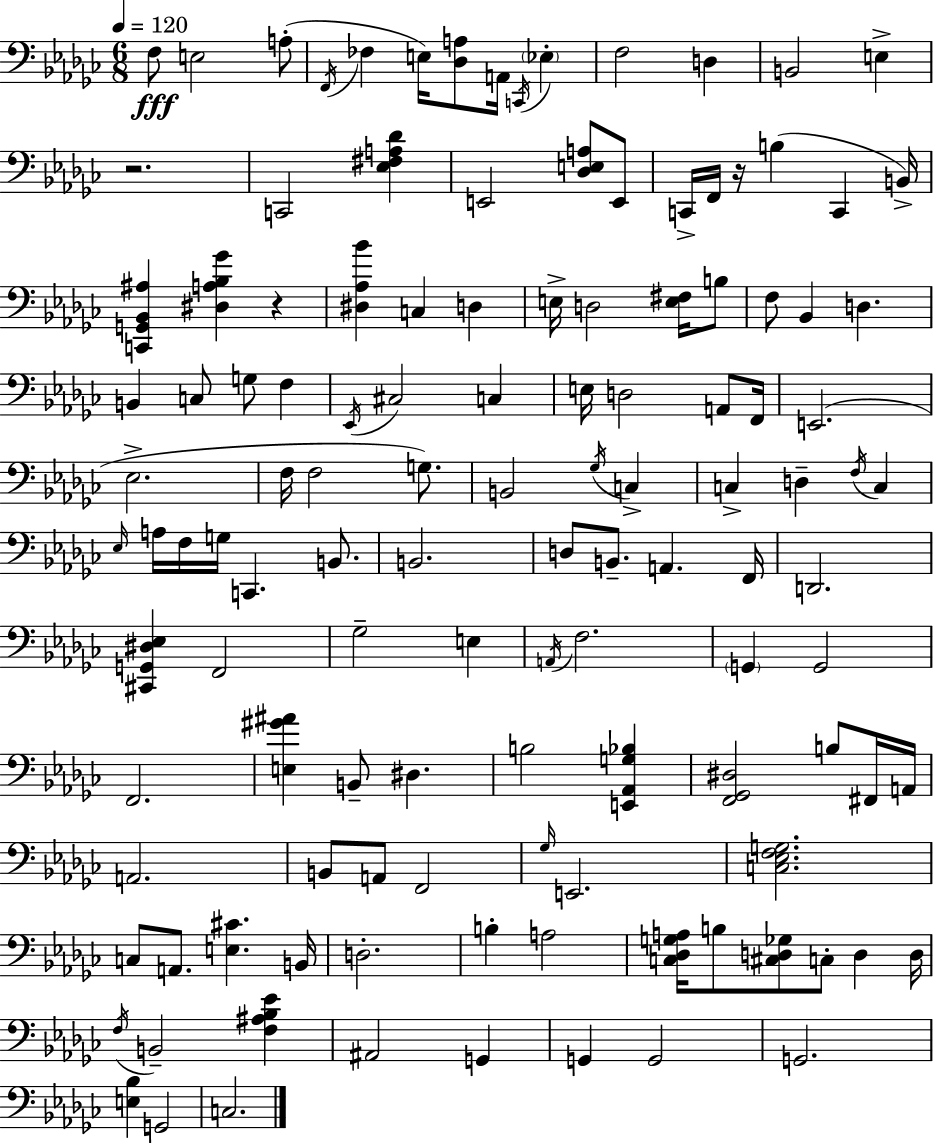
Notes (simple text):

F3/e E3/h A3/e {F2/s} Fb3/q E3/s [Db3,A3]/e A2/s {C2/s} Eb3/q F3/h D3/q B2/h E3/q R/h. C2/h [Eb3,F#3,A3,Db4]/q E2/h [Db3,E3,A3]/e E2/e C2/s F2/s R/s B3/q C2/q B2/s [C2,G2,Bb2,A#3]/q [D#3,A3,Bb3,Gb4]/q R/q [D#3,Ab3,Bb4]/q C3/q D3/q E3/s D3/h [E3,F#3]/s B3/e F3/e Bb2/q D3/q. B2/q C3/e G3/e F3/q {Eb2/s} C#3/h C3/q E3/s D3/h A2/e F2/s E2/h. Eb3/h. F3/s F3/h G3/e. B2/h {Gb3/s} C3/q C3/q D3/q {F3/s} C3/q {Eb3/s} A3/s F3/s G3/s C2/q. B2/e. B2/h. D3/e B2/e. A2/q. F2/s D2/h. [C#2,G2,D#3,Eb3]/q F2/h Gb3/h E3/q {A2/s} F3/h. G2/q G2/h F2/h. [E3,G#4,A#4]/q B2/e D#3/q. B3/h [E2,Ab2,G3,Bb3]/q [F2,Gb2,D#3]/h B3/e F#2/s A2/s A2/h. B2/e A2/e F2/h {Gb3/s} E2/h. [C3,Eb3,F3,G3]/h. C3/e A2/e. [E3,C#4]/q. B2/s D3/h. B3/q A3/h [C3,Db3,G3,A3]/s B3/e [C#3,D3,Gb3]/e C3/e D3/q D3/s {F3/s} B2/h [F3,A#3,Bb3,Eb4]/q A#2/h G2/q G2/q G2/h G2/h. [E3,Bb3]/q G2/h C3/h.